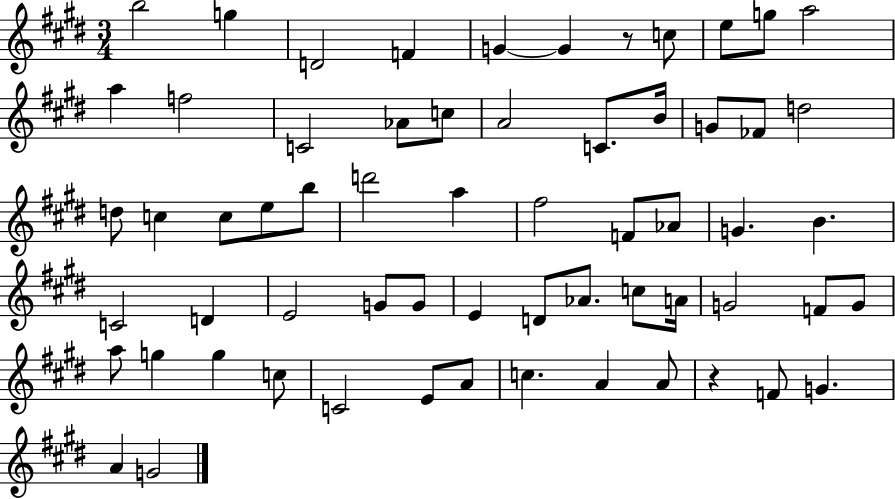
X:1
T:
M:3/4
L:1/8
K:E
b4 =g2 | =D4 =F2 | =G2- =G2 z =c | e =g a4 |
a2 =f4 | =C4 _A =c | A4 =C3/2 B/2 | =G _F =d4 |
=d =c2 =c e b | =d'4 a2 | f4 =F _A | =G3 B3 |
=C4 =D2 | E4 =G =G | E2 =D _A3/2 =c =A/2 | =G4 =F =G |
a =g2 =g2 =c | =C4 E A | =c3 A2 A | z2 =F =G3 |
A2 =G4 |]